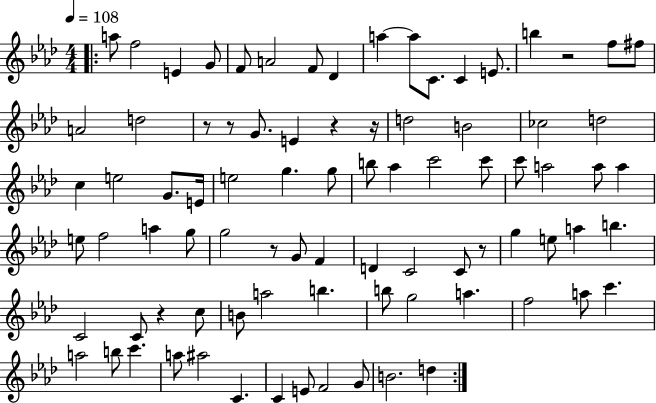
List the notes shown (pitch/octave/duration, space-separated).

A5/e F5/h E4/q G4/e F4/e A4/h F4/e Db4/q A5/q A5/e C4/e. C4/q E4/e. B5/q R/h F5/e F#5/e A4/h D5/h R/e R/e G4/e. E4/q R/q R/s D5/h B4/h Cb5/h D5/h C5/q E5/h G4/e. E4/s E5/h G5/q. G5/e B5/e Ab5/q C6/h C6/e C6/e A5/h A5/e A5/q E5/e F5/h A5/q G5/e G5/h R/e G4/e F4/q D4/q C4/h C4/e R/e G5/q E5/e A5/q B5/q. C4/h C4/e R/q C5/e B4/e A5/h B5/q. B5/e G5/h A5/q. F5/h A5/e C6/q. A5/h B5/e C6/q. A5/e A#5/h C4/q. C4/q E4/e F4/h G4/e B4/h. D5/q